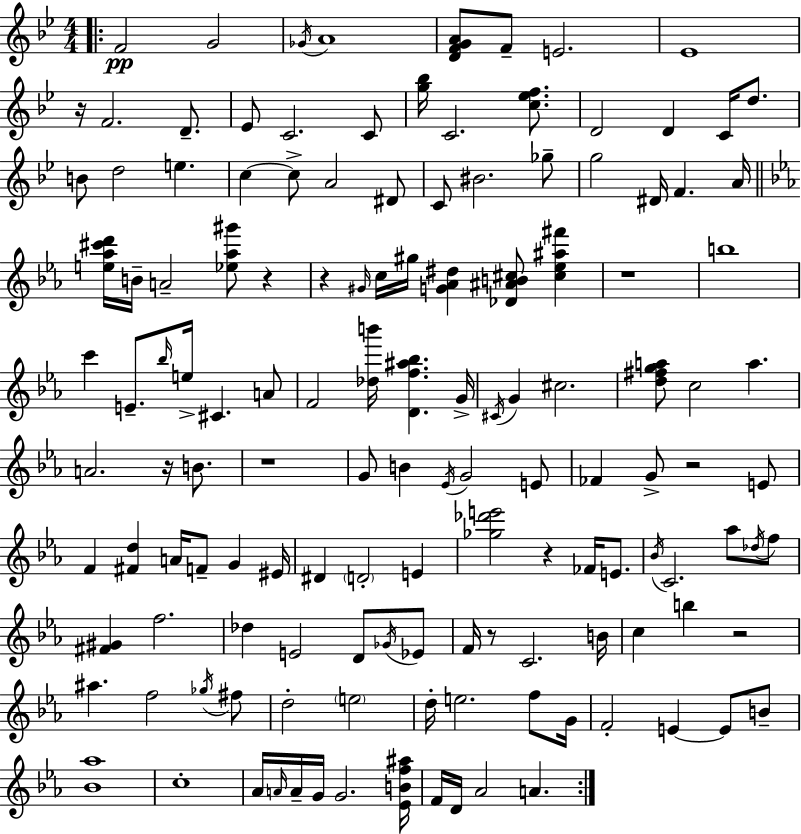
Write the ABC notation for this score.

X:1
T:
M:4/4
L:1/8
K:Bb
|: !pp!F4 G4 | {/_G/2} A8 | [DFGA] !tenuto!F =E6 | E8 |
z/2 F6 !tenuto!D3/2 | E C6 C | [gb]/2 C6 [cef]3/2 | D4 D2 C/2 d3/2 |
=B d4 =e3 | c2- !accent!c A4 ^D | C ^B6 !tenuto!_g | g4 ^D/2 F3 A/2 ||
K:Eb
[=ea^c'd']/2 !tenuto!=B/2 !tenuto!=A4 [_e_a^g'] z2 | z2 {^G/2} c/2 ^g/2 [=GA^d]2 [_D^A=B^c] [^ce^a^f']2 | z8 | =b8 |
c'2 !tenuto!=E3/2 {b/2} !accent!=e/2 ^C3 =A | F4 [_d=b']/2 [=Df^a_b]3 !accent!G/2 | {/^C/2} G2 ^c6 | [d^fg=a] c4 =a3 |
=A6 z/2 =B3/2 | z8 | G =B2 {/E/2} G4 =E | _F2 !accent!G z4 =E |
F2 [^Fd]2 =A/2 !tenuto!=F G2 ^E/2 | ^D2 .=D4 =E2 | [_g_d'=e']4 z2 _F/2 =E3/2 | {/B/2} C6 a {/_d/2} f |
[^F^G]2 =f6 | _d2 =E4 =D {/_G/2} _E | F/2 z C6 =B/2 | c2 =b2 z4 |
^a3 f4 {/_g/2} ^f | .d4 =e4 | .d/2 =e6 f G/2 | .F4 =E2- =E !tenuto!=B |
[Ba]8 | .c8 | A/2 {=A/2} !tenuto!=A/2 G/2 G6 [E=Bf^a]/2 | F/2 D/2 A4 =A3 :|